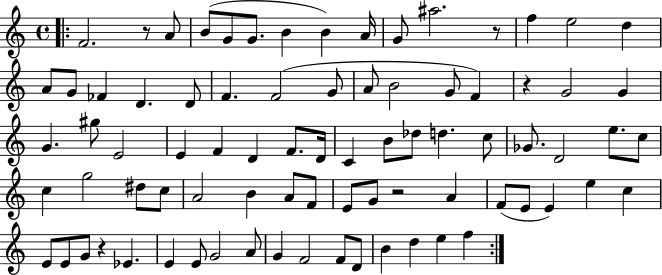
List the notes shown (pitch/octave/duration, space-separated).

F4/h. R/e A4/e B4/e G4/e G4/e. B4/q B4/q A4/s G4/e A#5/h. R/e F5/q E5/h D5/q A4/e G4/e Fb4/q D4/q. D4/e F4/q. F4/h G4/e A4/e B4/h G4/e F4/q R/q G4/h G4/q G4/q. G#5/e E4/h E4/q F4/q D4/q F4/e. D4/s C4/q B4/e Db5/e D5/q. C5/e Gb4/e. D4/h E5/e. C5/e C5/q G5/h D#5/e C5/e A4/h B4/q A4/e F4/e E4/e G4/e R/h A4/q F4/e E4/e E4/q E5/q C5/q E4/e E4/e G4/e R/q Eb4/q. E4/q E4/e G4/h A4/e G4/q F4/h F4/e D4/e B4/q D5/q E5/q F5/q